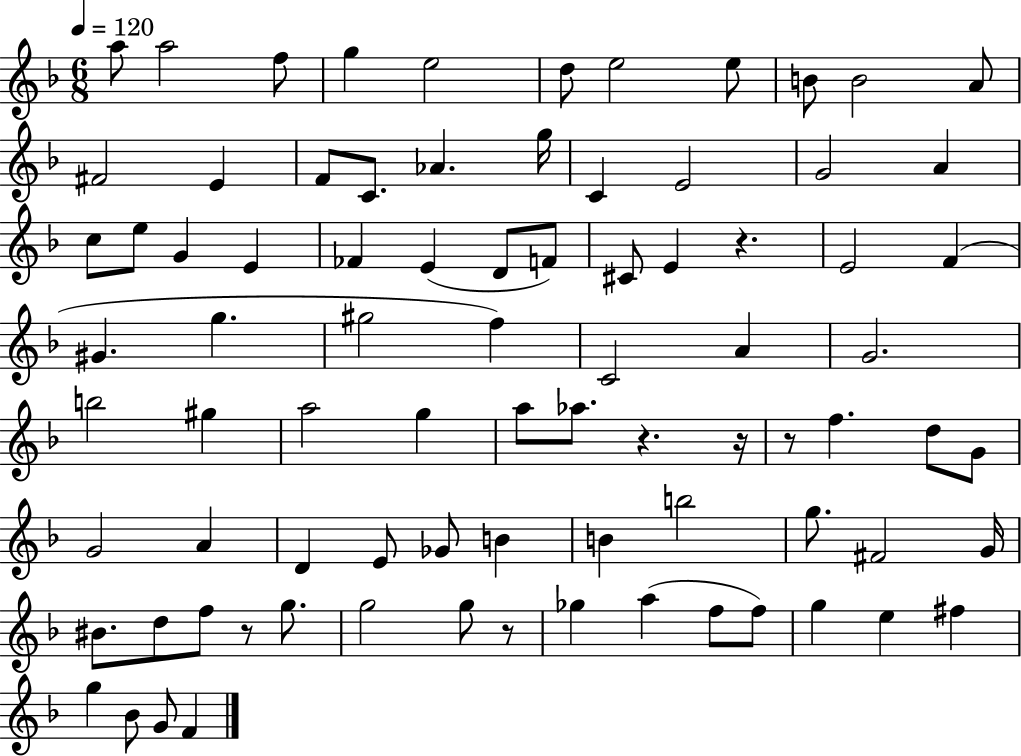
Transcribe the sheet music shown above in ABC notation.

X:1
T:
M:6/8
L:1/8
Q:1/4=120
K:F
a a4 f | g2 e4 | d e4 e | =B =B4 A |
^F4 E2 | F C3/2 _A3 g/2 | C2 E4 | G4 A2 |
c e G2 E2 | _F2 (E2 D =F) | ^C E2 z3 | E4 (F2 |
^G3 =g3 | ^g4 f2) | C4 A2 | G6 |
=b4 ^g2 | a4 g2 | a _a3/2 z3 z/2 | z f3 d G |
G4 A2 | D2 E _G =B2 | =B2 =b4 | g3/2 ^F4 G/2 |
^B3/2 d f z g3/2 | g4 g z | _g2 (a2 f f) | g2 e2 ^f2 |
g2 B G F2 |]